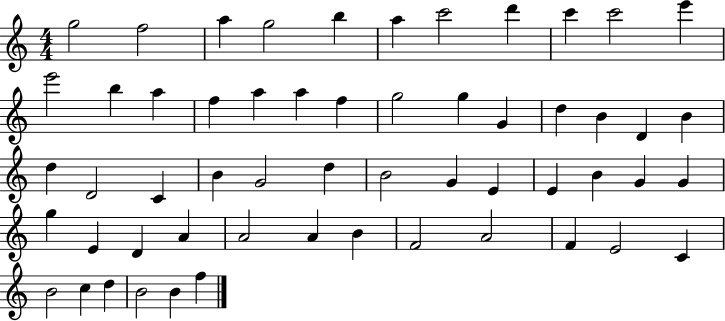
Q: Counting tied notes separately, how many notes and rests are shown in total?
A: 56